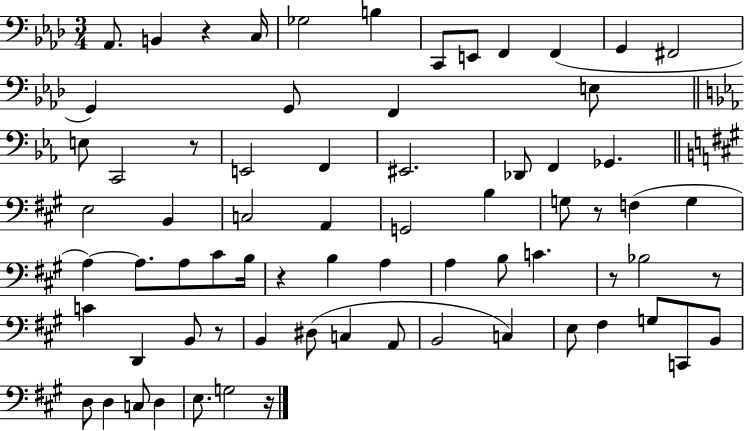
{
  \clef bass
  \numericTimeSignature
  \time 3/4
  \key aes \major
  aes,8. b,4 r4 c16 | ges2 b4 | c,8 e,8 f,4 f,4( | g,4 fis,2 | \break g,4) g,8 f,4 e8 | \bar "||" \break \key c \minor e8 c,2 r8 | e,2 f,4 | eis,2. | des,8 f,4 ges,4. | \break \bar "||" \break \key a \major e2 b,4 | c2 a,4 | g,2 b4 | g8 r8 f4( g4 | \break a4~) a8. a8 cis'8 b16 | r4 b4 a4 | a4 b8 c'4. | r8 bes2 r8 | \break c'4 d,4 b,8 r8 | b,4 dis8( c4 a,8 | b,2 c4) | e8 fis4 g8 c,8 b,8 | \break d8 d4 c8 d4 | e8. g2 r16 | \bar "|."
}